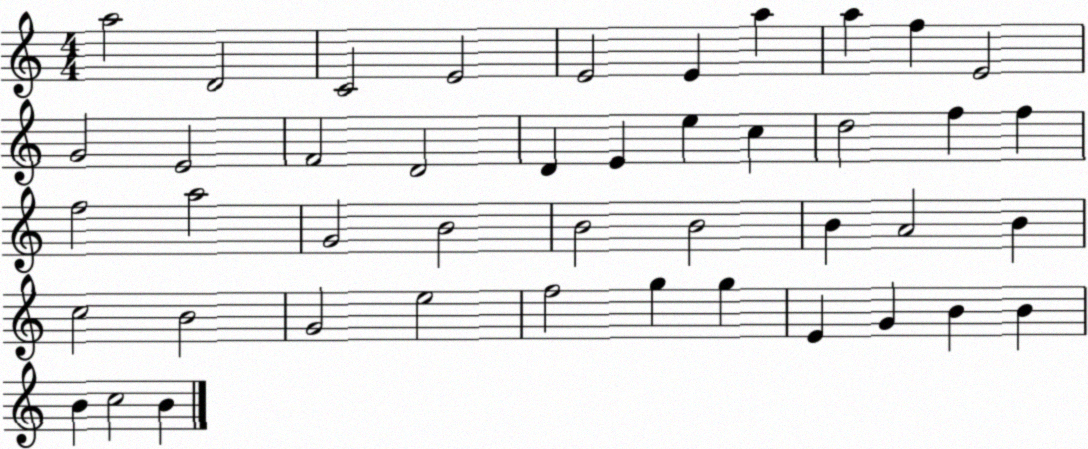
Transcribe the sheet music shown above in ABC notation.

X:1
T:
M:4/4
L:1/8
K:C
a4 D4 | C4 E4 | E4 E2 a2 | a2 f2 E4 |
G4 E4 | F4 D4 | D2 E2 e2 c2 | d4 f2 f2 |
f4 a4 | G4 B4 | B4 B4 | B2 A4 B2 |
c4 B4 | G4 e4 | f4 g2 g2 | E2 G2 B2 B2 |
B2 c4 B2 |]